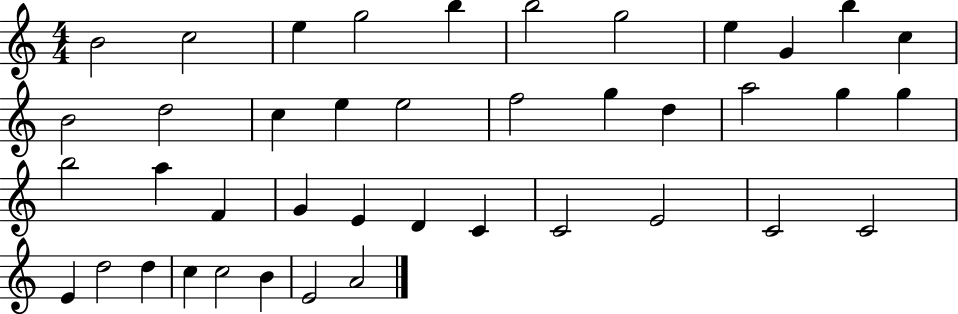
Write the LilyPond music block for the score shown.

{
  \clef treble
  \numericTimeSignature
  \time 4/4
  \key c \major
  b'2 c''2 | e''4 g''2 b''4 | b''2 g''2 | e''4 g'4 b''4 c''4 | \break b'2 d''2 | c''4 e''4 e''2 | f''2 g''4 d''4 | a''2 g''4 g''4 | \break b''2 a''4 f'4 | g'4 e'4 d'4 c'4 | c'2 e'2 | c'2 c'2 | \break e'4 d''2 d''4 | c''4 c''2 b'4 | e'2 a'2 | \bar "|."
}